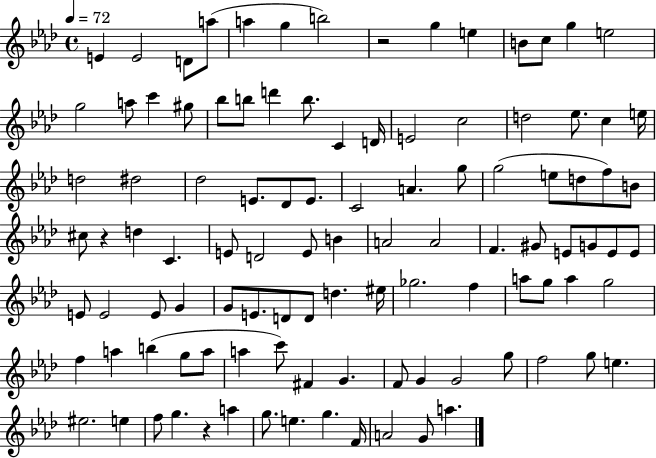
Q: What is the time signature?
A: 4/4